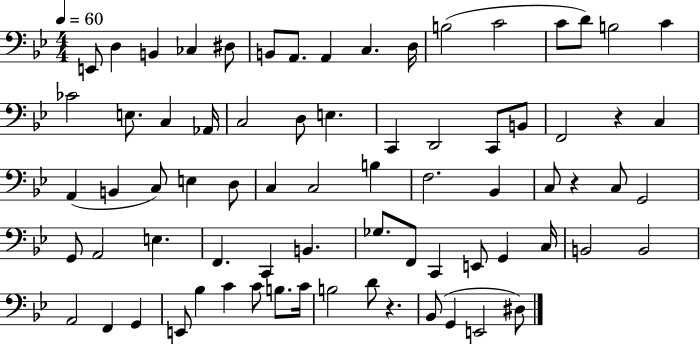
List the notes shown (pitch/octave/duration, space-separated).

E2/e D3/q B2/q Cb3/q D#3/e B2/e A2/e. A2/q C3/q. D3/s B3/h C4/h C4/e D4/e B3/h C4/q Cb4/h E3/e. C3/q Ab2/s C3/h D3/e E3/q. C2/q D2/h C2/e B2/e F2/h R/q C3/q A2/q B2/q C3/e E3/q D3/e C3/q C3/h B3/q F3/h. Bb2/q C3/e R/q C3/e G2/h G2/e A2/h E3/q. F2/q. C2/q B2/q. Gb3/e. F2/e C2/q E2/e G2/q C3/s B2/h B2/h A2/h F2/q G2/q E2/e Bb3/q C4/q C4/e B3/e. C4/s B3/h D4/e R/q. Bb2/e G2/q E2/h D#3/e